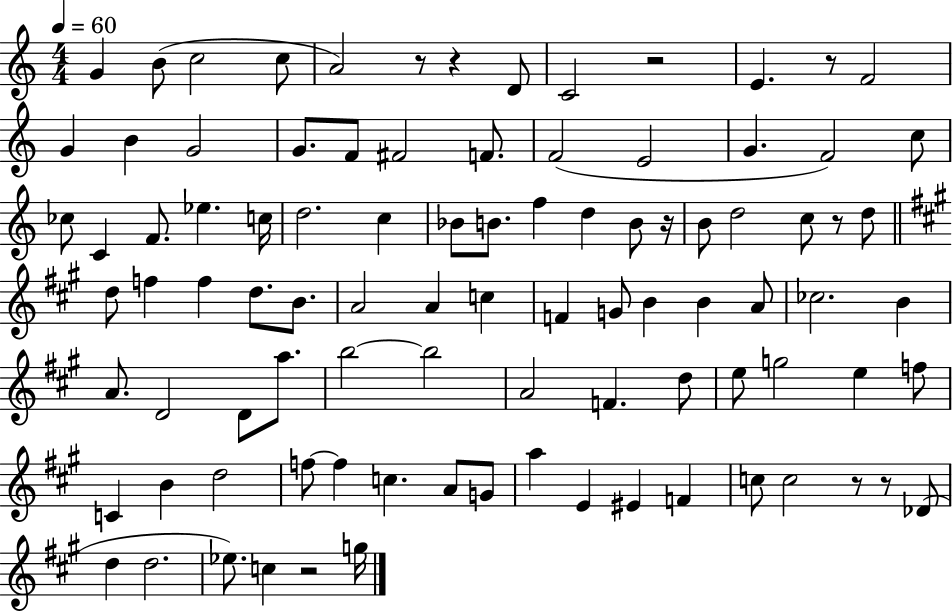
X:1
T:
M:4/4
L:1/8
Q:1/4=60
K:C
G2 (B c4 c | A4) z z2 D | C4 z4 | E3 z F4 |
G2 B2 G4 | G3/2 F ^F4 =F3/2 | (F4 E4 | G3 F4) c |
_c =C2 F3/2 _e3 =c/2 | d6 c2 | _B =B3/2 f2 d2 =B z/2 | B d4 c z d ||
K:A
d =f2 =f2 d3/2 B3/2 | A4 A2 =c2 | =F2 =G B2 B2 A | _c6 B2 |
A3/2 D4 D a3/2 | b4- b4 | A4 =F3 d | e =g4 e2 =f |
=C2 B2 d4 | =f- =f2 =c3 A =G | a2 E2 ^E2 =F2 | =c =c4 z z (_D |
d2 d6 | _e3/2) =c2 z4 =g/2 |]